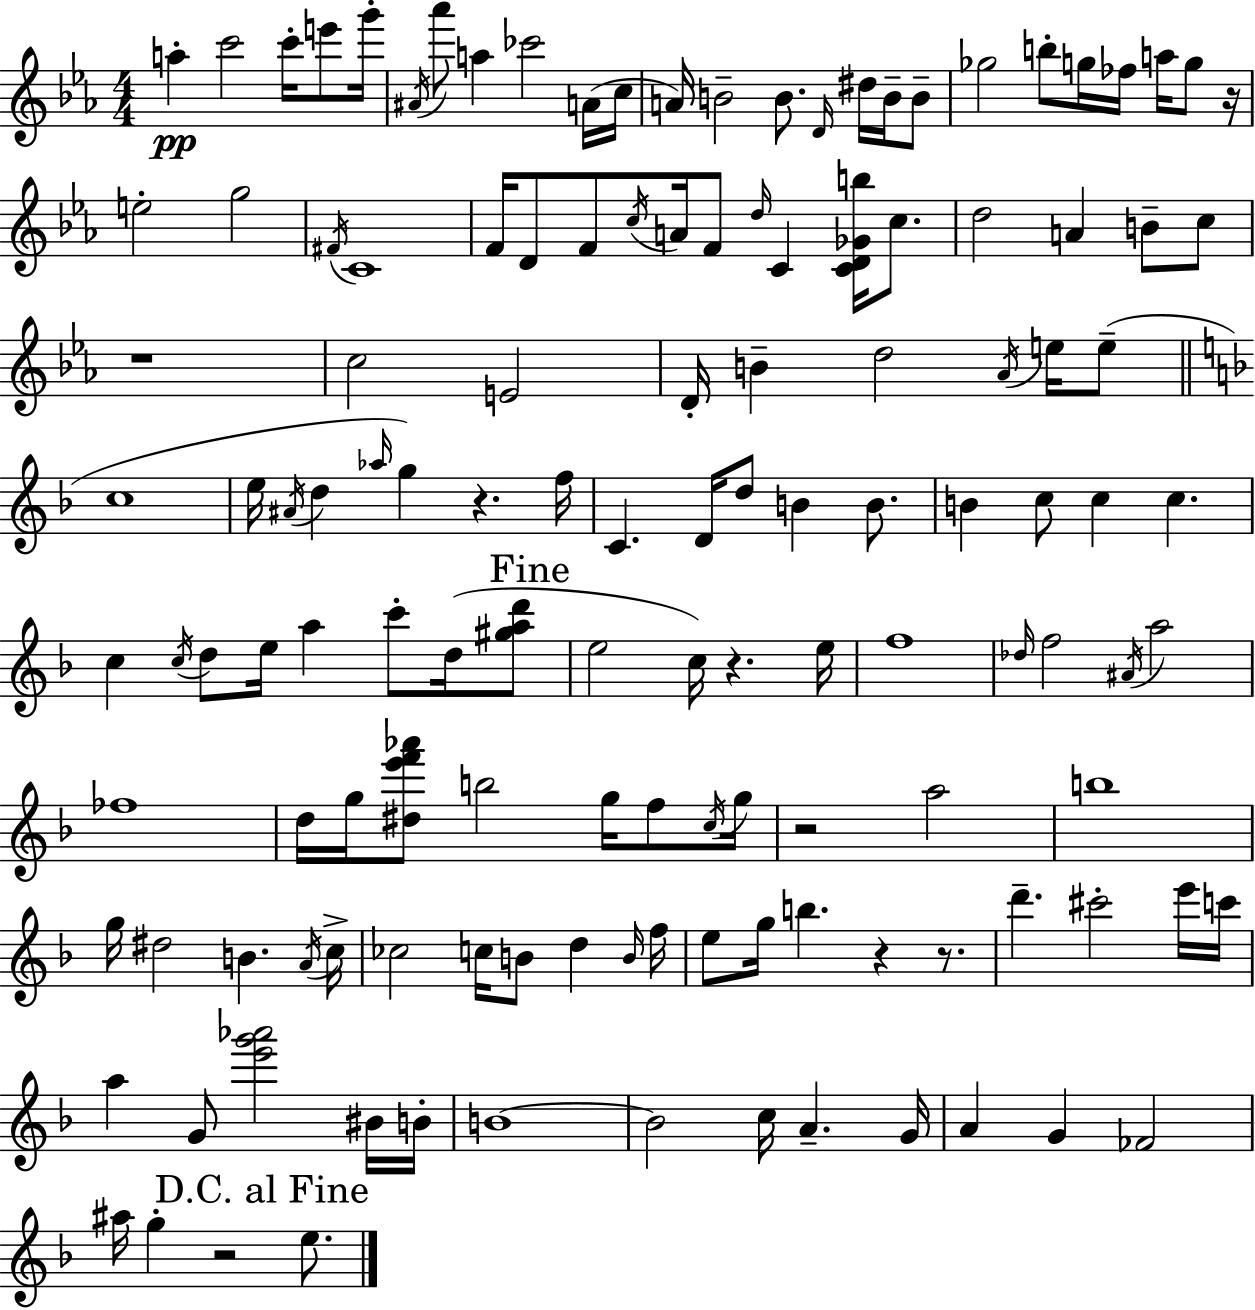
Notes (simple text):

A5/q C6/h C6/s E6/e G6/s {A#4/s} Ab6/e A5/q Cb6/h A4/s C5/s A4/s B4/h B4/e. {D4/s} D#5/s B4/s B4/e Gb5/h B5/e G5/s Fb5/s A5/s G5/e R/s E5/h G5/h {F#4/s} C4/w F4/s D4/e F4/e {C5/s} A4/s F4/e {D5/s} C4/q [C4,D4,Gb4,B5]/s C5/e. D5/h A4/q B4/e C5/e R/w C5/h E4/h D4/s B4/q D5/h {Ab4/s} E5/s E5/e C5/w E5/s {A#4/s} D5/q {Ab5/s} G5/q R/q. F5/s C4/q. D4/s D5/e B4/q B4/e. B4/q C5/e C5/q C5/q. C5/q {C5/s} D5/e E5/s A5/q C6/e D5/s [G#5,A5,D6]/e E5/h C5/s R/q. E5/s F5/w {Db5/s} F5/h {A#4/s} A5/h Fb5/w D5/s G5/s [D#5,E6,F6,Ab6]/e B5/h G5/s F5/e {C5/s} G5/s R/h A5/h B5/w G5/s D#5/h B4/q. {A4/s} C5/s Cb5/h C5/s B4/e D5/q {B4/s} F5/s E5/e G5/s B5/q. R/q R/e. D6/q. C#6/h E6/s C6/s A5/q G4/e [E6,G6,Ab6]/h B#4/s B4/s B4/w B4/h C5/s A4/q. G4/s A4/q G4/q Fb4/h A#5/s G5/q R/h E5/e.